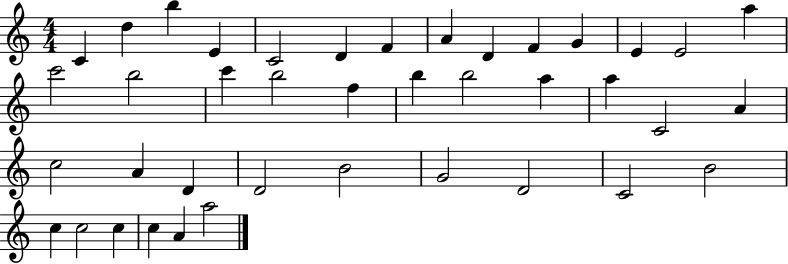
{
  \clef treble
  \numericTimeSignature
  \time 4/4
  \key c \major
  c'4 d''4 b''4 e'4 | c'2 d'4 f'4 | a'4 d'4 f'4 g'4 | e'4 e'2 a''4 | \break c'''2 b''2 | c'''4 b''2 f''4 | b''4 b''2 a''4 | a''4 c'2 a'4 | \break c''2 a'4 d'4 | d'2 b'2 | g'2 d'2 | c'2 b'2 | \break c''4 c''2 c''4 | c''4 a'4 a''2 | \bar "|."
}